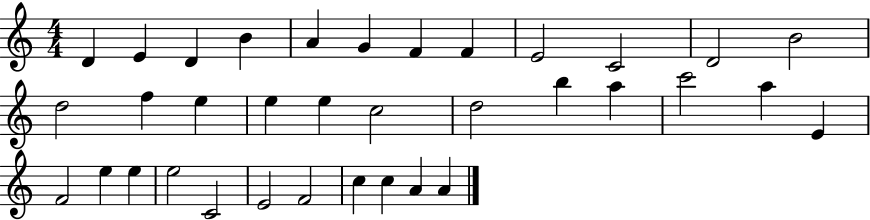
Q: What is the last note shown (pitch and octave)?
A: A4